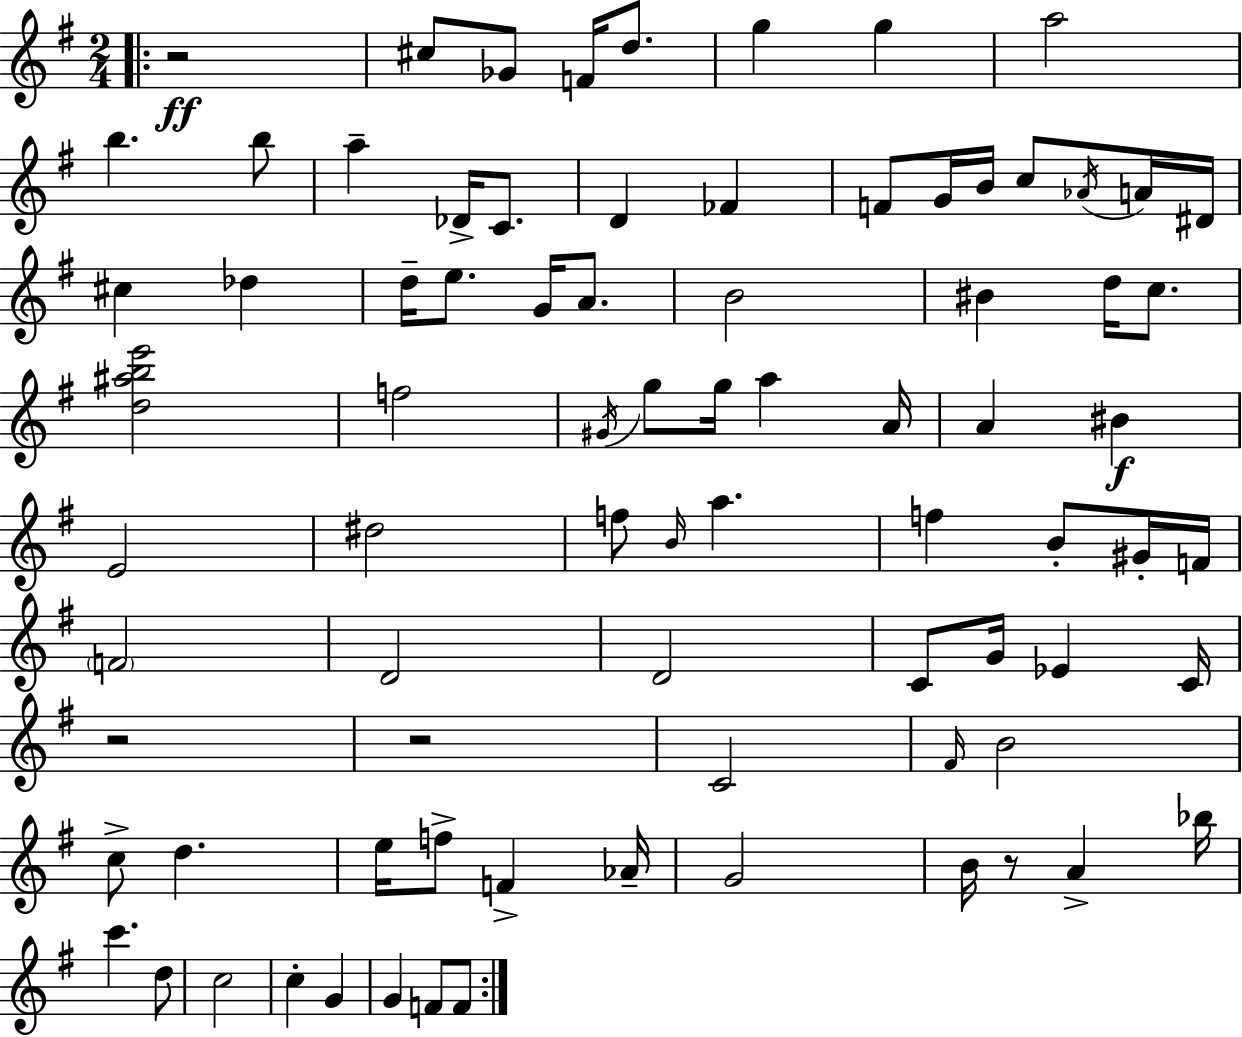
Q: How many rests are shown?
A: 4